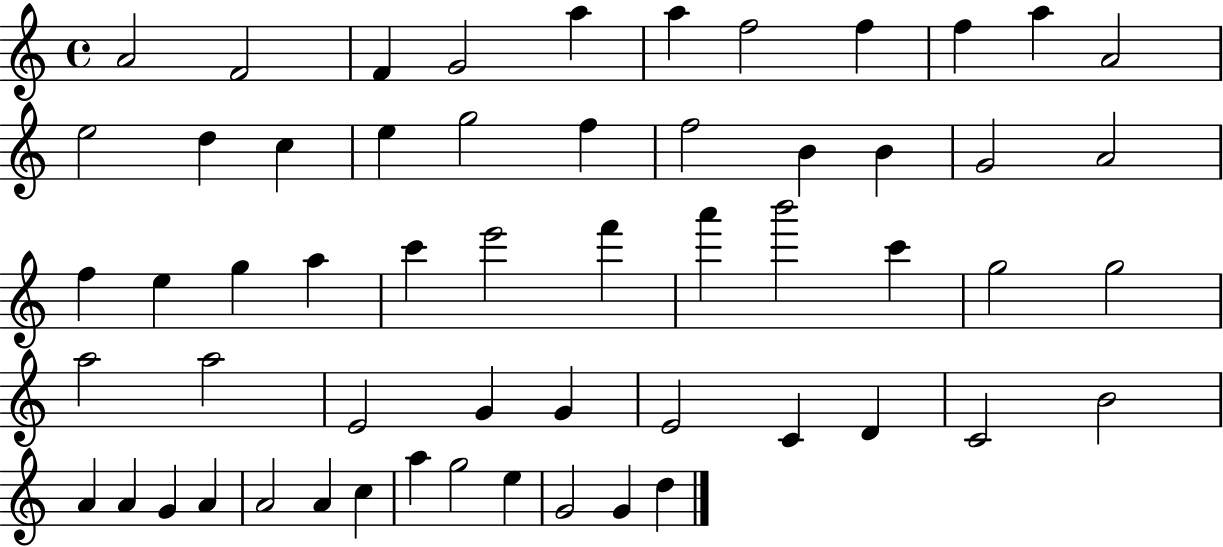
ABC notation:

X:1
T:
M:C
L:1/8
K:C
A4 F4 | F2 G4 a2 | a2 f4 f2 | f2 a2 A4 |
e4 d2 c2 | e2 g4 f2 | f4 B2 B2 | G4 A4 |
f2 e2 g2 a2 | c'2 e'4 f'2 | a'2 b'4 c'2 | g4 g4 |
a4 a4 | E4 G2 G2 | E4 C2 D2 | C4 B4 |
A2 A2 G2 A2 | A4 A2 c2 | a2 g4 e2 | G4 G2 d2 |]